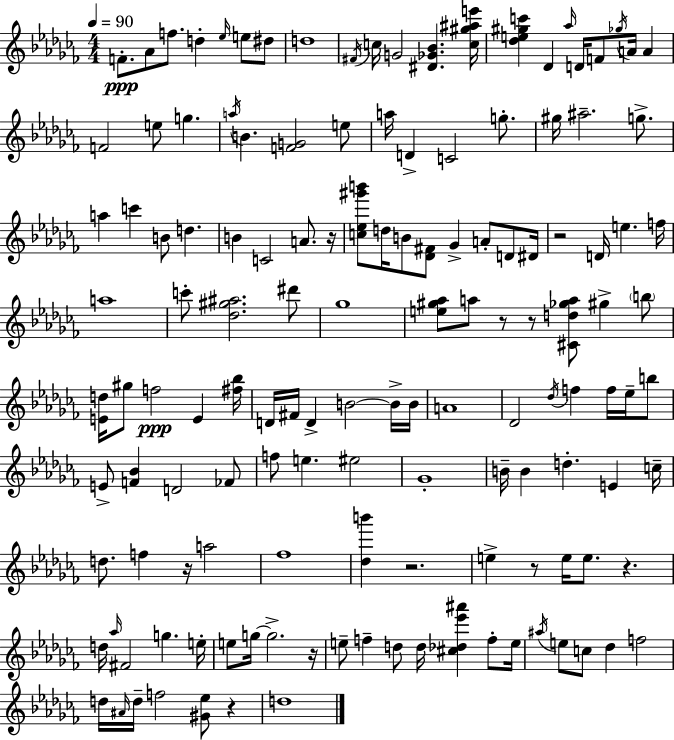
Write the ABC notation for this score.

X:1
T:
M:4/4
L:1/8
Q:1/4=90
K:Abm
!ppp!.=F3/2 A =f3/2 .=d2 {e/2} =e ^d | =d8 | {/^F/2} =c/2 =G4 [^D_GB]3 [=c^g^a=e']/2 | [d=e^g=c']2 D2 {a/2} =D/2 =F {/_g/2} =A/2 =A2 |
=F4 =e =g3 | {/=a/2} =B3 [=F=G]4 =e | =a/2 !accent!=D2 =C4 .=g3/2 | ^g/2 !tenuto!^a6 !accent!=g3/2 |
=a2 =c'2 =B =d3 | =B2 =C4 =A3/2 z/2 | [=ce^g'=b'] =d/2 =B [_D^F] !accent!_G2 .=A =D ^D/2 | z4 =D/2 =e3 =f/2 |
=a8 | .=c' [d^g^a]6 ^d' | g8 | [=e^ga] =a z z [^C=d_g=a] !accent!^g2 =b |
[=E=d]/2 ^g !ppp!=f4 =E2 [^fb]/2 | =D/2 ^F/2 !accent!=D2 =B4- !accent!=B/2 =B/2 | =A8 | D4 {/d/2} =f2 =f/2 !tenuto!e/2 =b |
!accent!=E [=FB]2 =D4 _F | =f =e3 ^e4 | .G8 | !tenuto!=B/2 =B2 .=d3 =E2 !tenuto!=c/2 |
=d3/2 =f2 z/2 =a4 | f8 | [d=b']2 z6 | !accent!=e2 z =e/2 =e3/2 z3 |
=d/2 {a/2} ^F4 =g3 .=e/2 | =e =g/2- !accent!=g6 z/2 | !tenuto!=e !tenuto!=f2 =d =d/2 [^c_d_e'^a']2 .=f =e/2 | {/^a/2} =e =c d2 =f4 |
=d/2 {^A/2} !tenuto!=d/2 =f4 [^Ge] z2 | =d8 |]